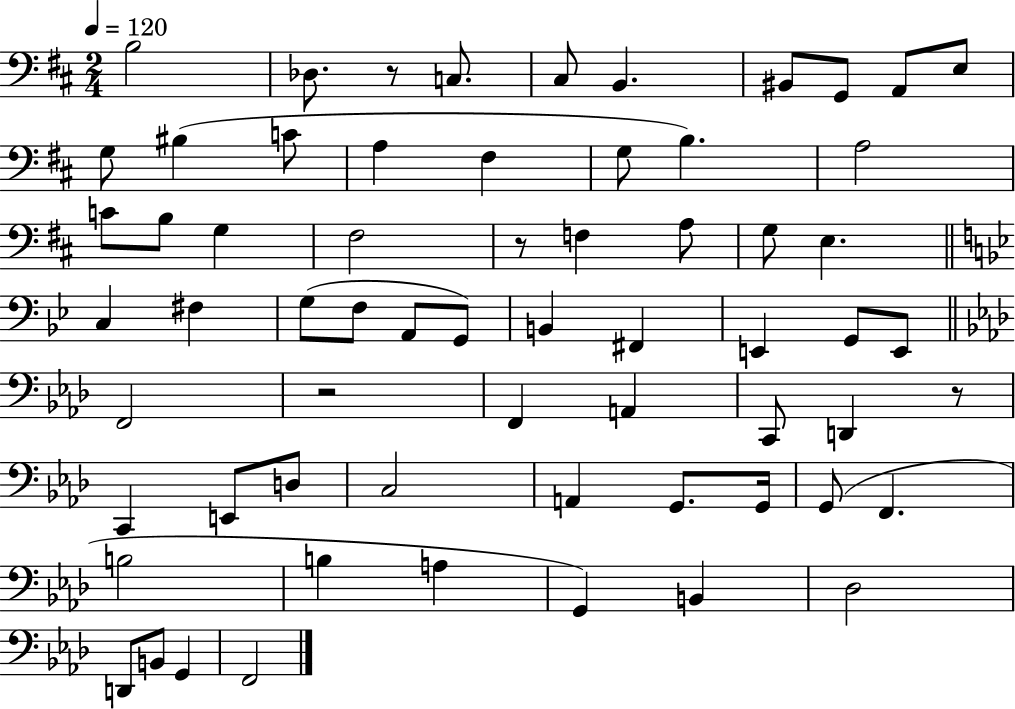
B3/h Db3/e. R/e C3/e. C#3/e B2/q. B#2/e G2/e A2/e E3/e G3/e B#3/q C4/e A3/q F#3/q G3/e B3/q. A3/h C4/e B3/e G3/q F#3/h R/e F3/q A3/e G3/e E3/q. C3/q F#3/q G3/e F3/e A2/e G2/e B2/q F#2/q E2/q G2/e E2/e F2/h R/h F2/q A2/q C2/e D2/q R/e C2/q E2/e D3/e C3/h A2/q G2/e. G2/s G2/e F2/q. B3/h B3/q A3/q G2/q B2/q Db3/h D2/e B2/e G2/q F2/h